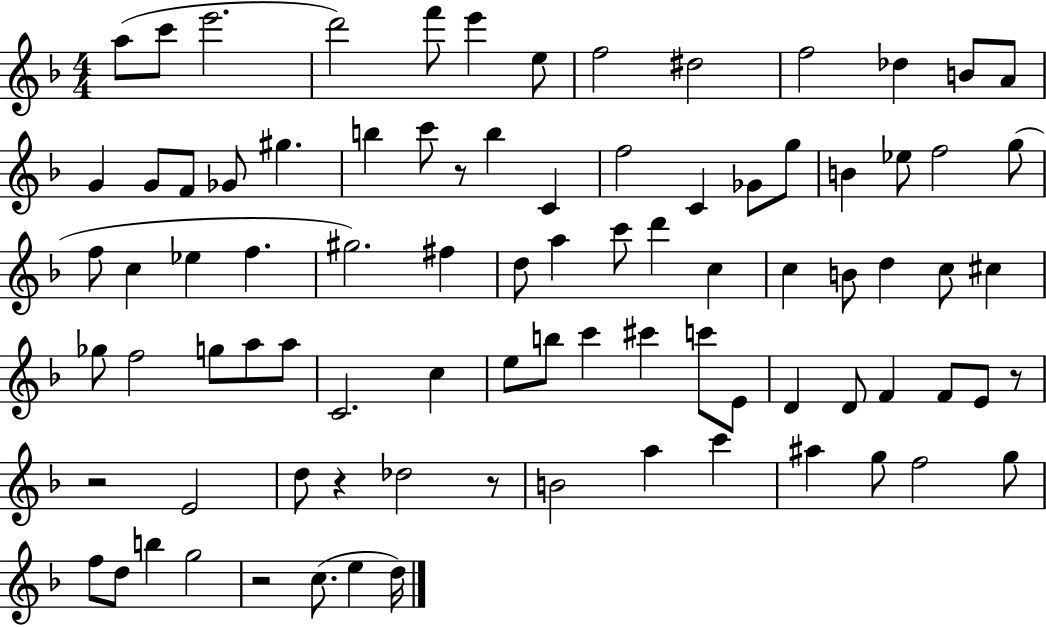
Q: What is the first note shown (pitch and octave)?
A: A5